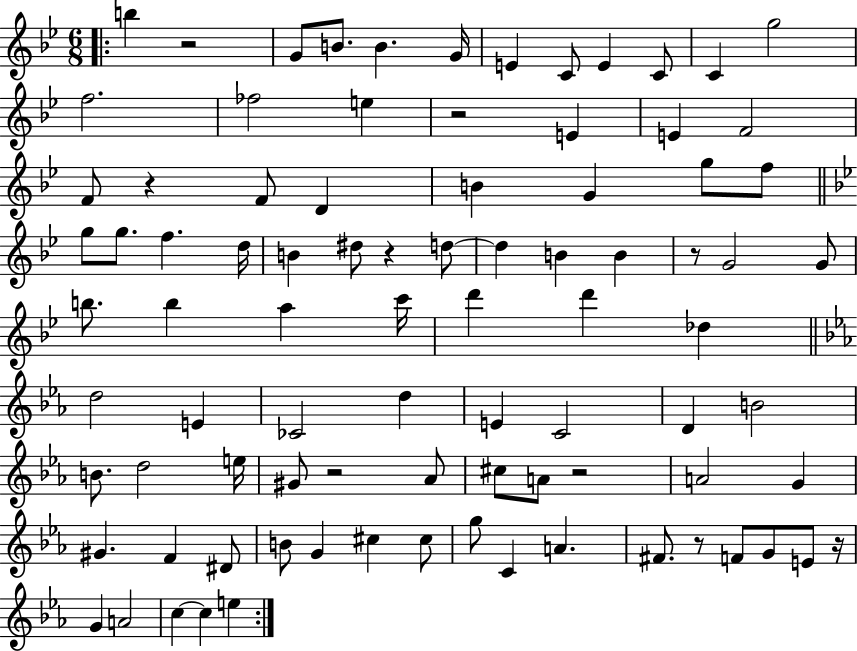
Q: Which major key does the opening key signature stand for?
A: Bb major